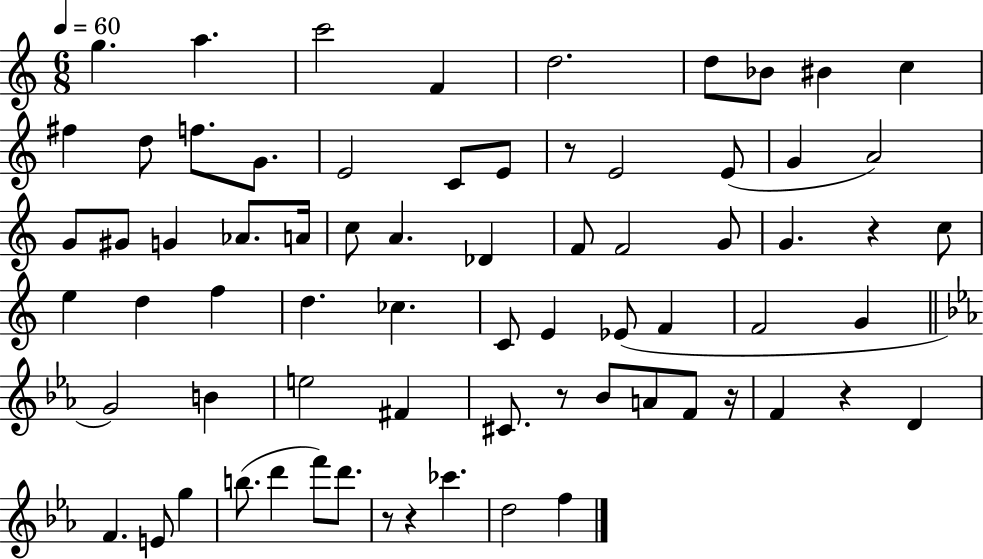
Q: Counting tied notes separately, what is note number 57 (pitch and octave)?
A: G5